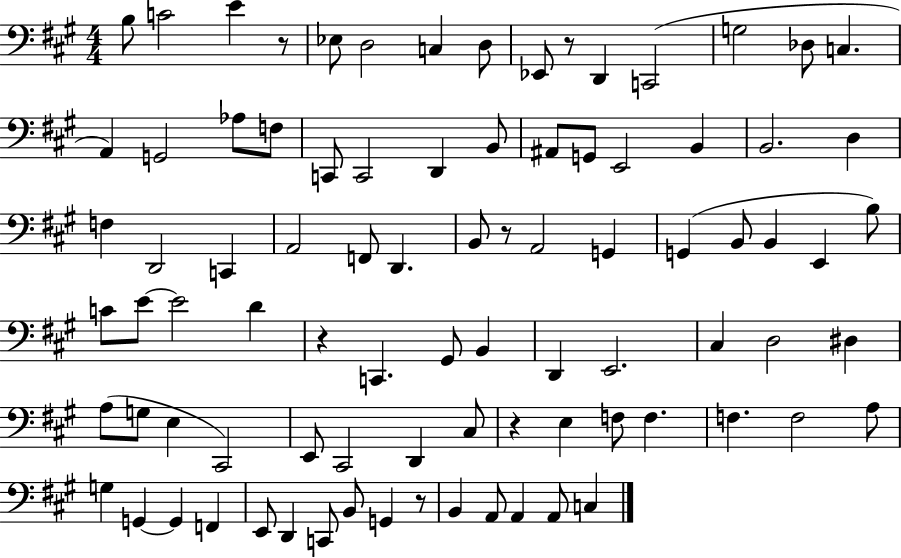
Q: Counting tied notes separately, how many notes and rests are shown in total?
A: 87